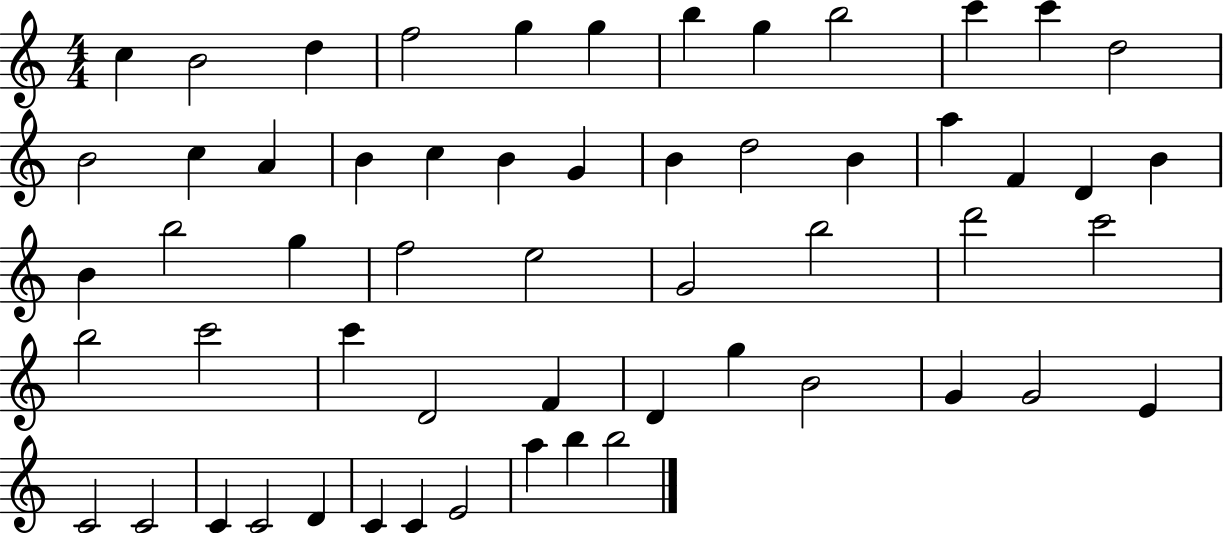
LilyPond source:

{
  \clef treble
  \numericTimeSignature
  \time 4/4
  \key c \major
  c''4 b'2 d''4 | f''2 g''4 g''4 | b''4 g''4 b''2 | c'''4 c'''4 d''2 | \break b'2 c''4 a'4 | b'4 c''4 b'4 g'4 | b'4 d''2 b'4 | a''4 f'4 d'4 b'4 | \break b'4 b''2 g''4 | f''2 e''2 | g'2 b''2 | d'''2 c'''2 | \break b''2 c'''2 | c'''4 d'2 f'4 | d'4 g''4 b'2 | g'4 g'2 e'4 | \break c'2 c'2 | c'4 c'2 d'4 | c'4 c'4 e'2 | a''4 b''4 b''2 | \break \bar "|."
}